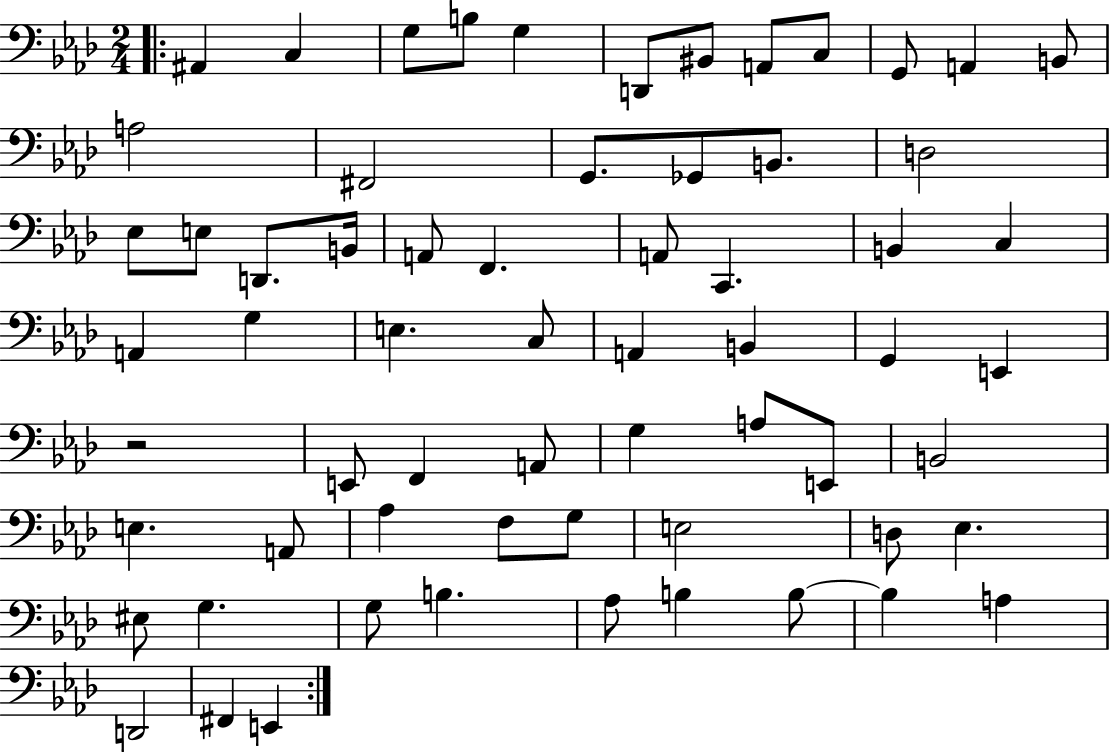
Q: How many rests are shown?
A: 1